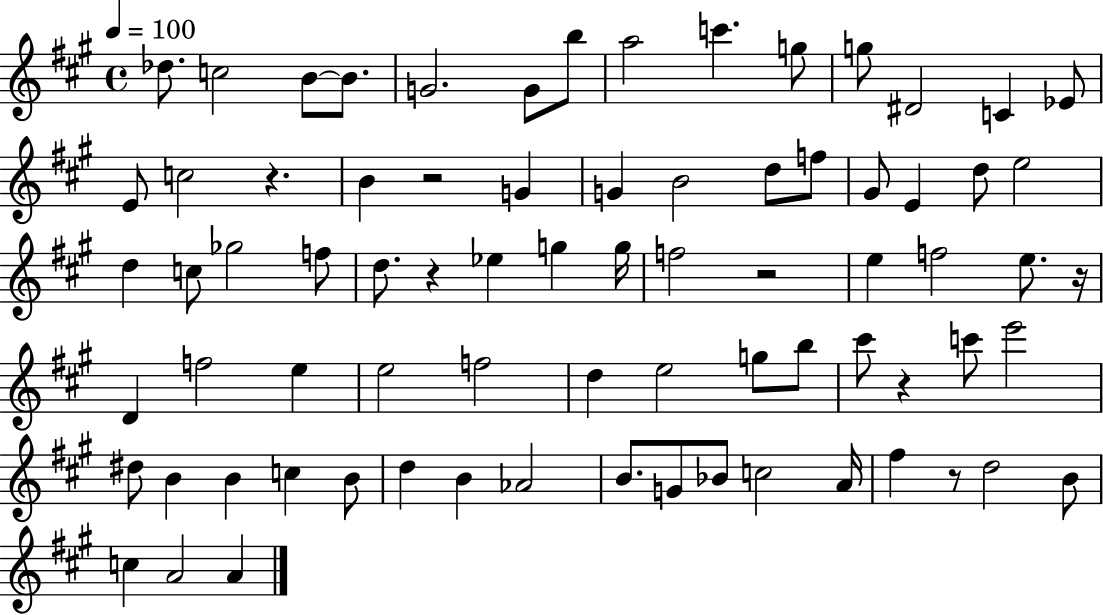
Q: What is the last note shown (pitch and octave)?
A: A4